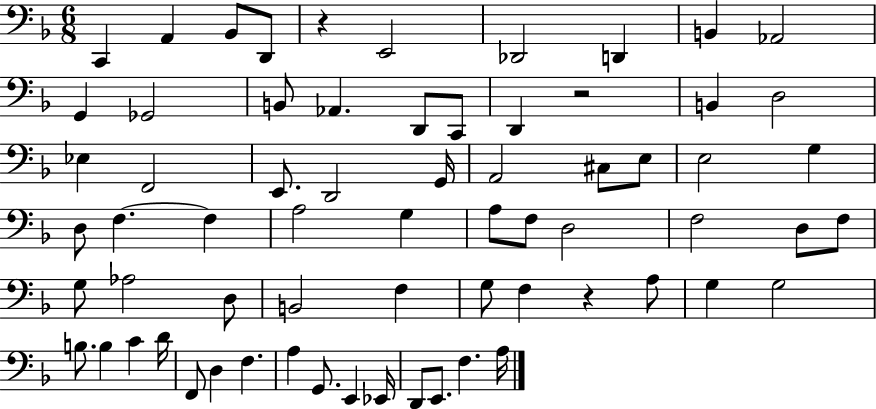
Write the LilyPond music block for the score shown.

{
  \clef bass
  \numericTimeSignature
  \time 6/8
  \key f \major
  c,4 a,4 bes,8 d,8 | r4 e,2 | des,2 d,4 | b,4 aes,2 | \break g,4 ges,2 | b,8 aes,4. d,8 c,8 | d,4 r2 | b,4 d2 | \break ees4 f,2 | e,8. d,2 g,16 | a,2 cis8 e8 | e2 g4 | \break d8 f4.~ f4 | a2 g4 | a8 f8 d2 | f2 d8 f8 | \break g8 aes2 d8 | b,2 f4 | g8 f4 r4 a8 | g4 g2 | \break b8. b4 c'4 d'16 | f,8 d4 f4. | a4 g,8. e,4 ees,16 | d,8 e,8. f4. a16 | \break \bar "|."
}